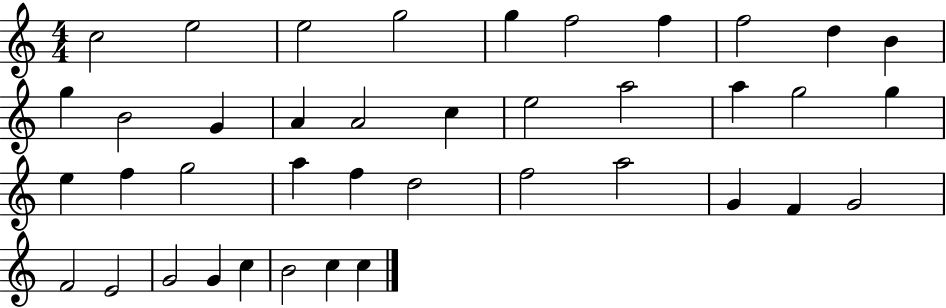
C5/h E5/h E5/h G5/h G5/q F5/h F5/q F5/h D5/q B4/q G5/q B4/h G4/q A4/q A4/h C5/q E5/h A5/h A5/q G5/h G5/q E5/q F5/q G5/h A5/q F5/q D5/h F5/h A5/h G4/q F4/q G4/h F4/h E4/h G4/h G4/q C5/q B4/h C5/q C5/q